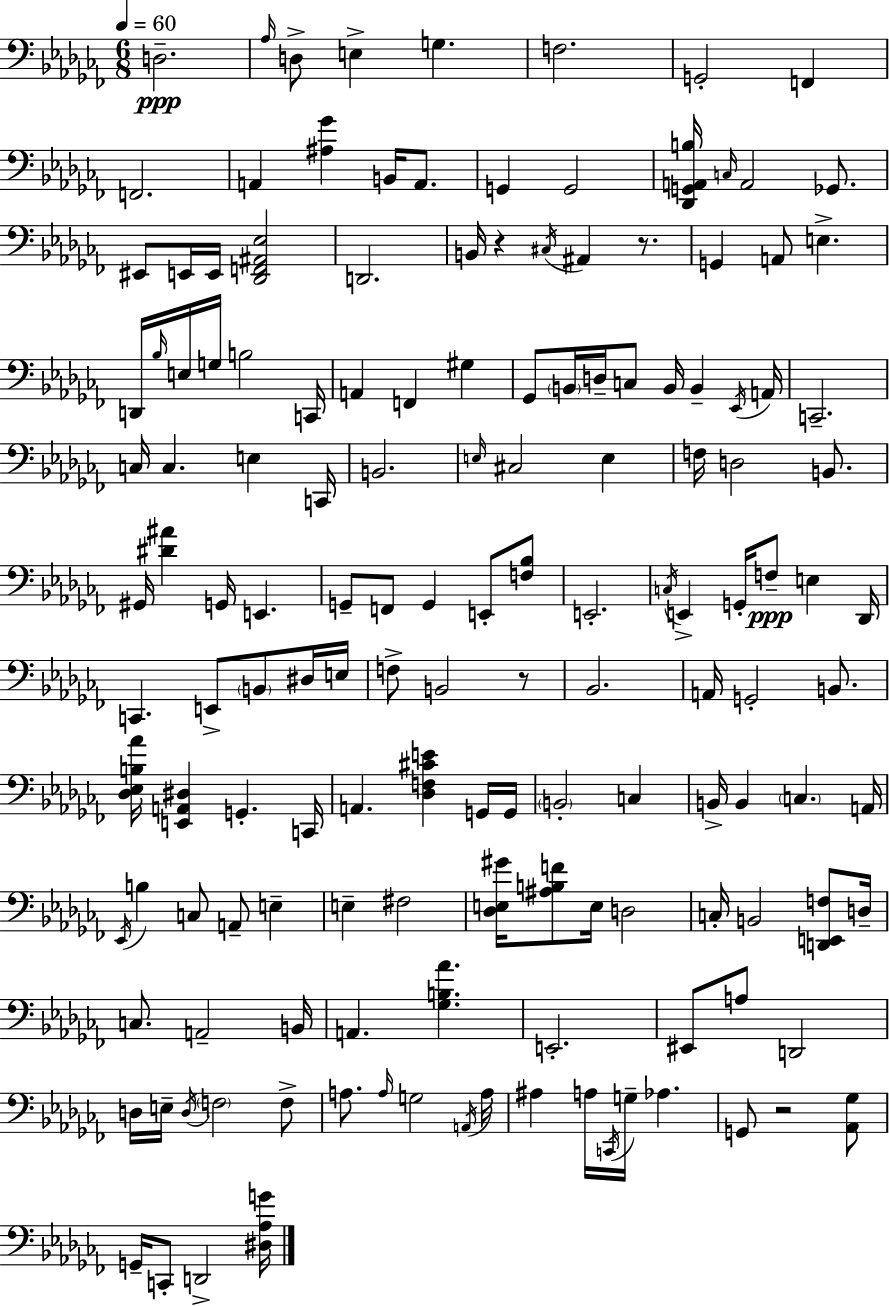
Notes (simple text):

D3/h. {Ab3/s} D3/e E3/q G3/q. F3/h. G2/h F2/q F2/h. A2/q [A#3,Gb4]/q B2/s A2/e. G2/q G2/h [Db2,G2,A2,B3]/s {C3/s} A2/h Gb2/e. E#2/e E2/s E2/s [Db2,F2,A#2,Eb3]/h D2/h. B2/s R/q {C#3/s} A#2/q R/e. G2/q A2/e E3/q. D2/s {Bb3/s} E3/s G3/s B3/h C2/s A2/q F2/q G#3/q Gb2/e B2/s D3/s C3/e B2/s B2/q {Eb2/s} A2/s C2/h. C3/s C3/q. E3/q C2/s B2/h. {E3/s} C#3/h E3/q F3/s D3/h B2/e. G#2/s [D#4,A#4]/q G2/s E2/q. G2/e F2/e G2/q E2/e [F3,Bb3]/e E2/h. {C3/s} E2/q G2/s F3/e E3/q Db2/s C2/q. E2/e B2/e D#3/s E3/s F3/e B2/h R/e Bb2/h. A2/s G2/h B2/e. [Db3,Eb3,B3,Ab4]/s [E2,A2,D#3]/q G2/q. C2/s A2/q. [Db3,F3,C#4,E4]/q G2/s G2/s B2/h C3/q B2/s B2/q C3/q. A2/s {Eb2/s} B3/q C3/e A2/e E3/q E3/q F#3/h [Db3,E3,G#4]/s [A#3,B3,F4]/e E3/s D3/h C3/s B2/h [D2,E2,F3]/e D3/s C3/e. A2/h B2/s A2/q. [Gb3,B3,Ab4]/q. E2/h. E#2/e A3/e D2/h D3/s E3/s {D3/s} F3/h F3/e A3/e. {A3/s} G3/h {A2/s} A3/s A#3/q A3/s {C2/s} G3/s Ab3/q. G2/e R/h [Ab2,Gb3]/e G2/s C2/e D2/h [D#3,Ab3,G4]/s